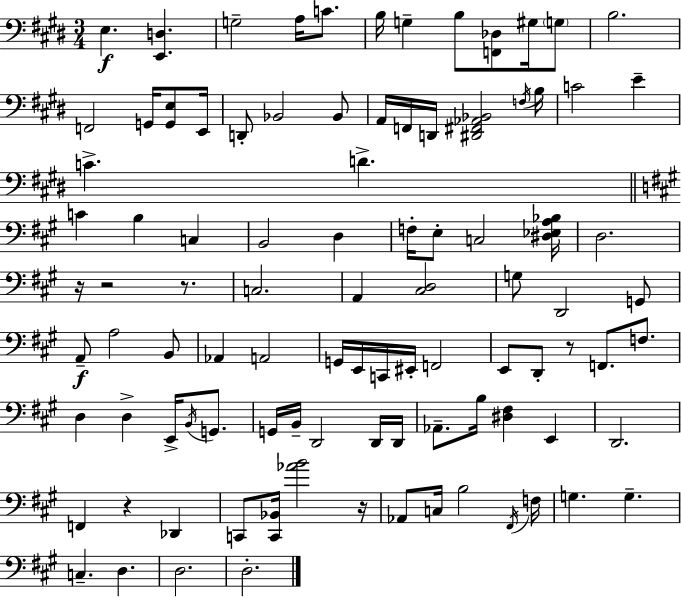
X:1
T:
M:3/4
L:1/8
K:E clef=bass
!f!E,3 [E,,=D,]3 | !tenuto!=G,4 A,/2 =C3/2 | B,/2 !tenuto!=G,2 B, [=F,,_D,] ^G,/2 =G, | B,6 |
=F,,4 =G,,/2 [=G,,E,] E,,/2 | .=D,, _B,,4 _B,, | A,,/2 =F,,/2 =D,,/2 [^D,,^F,,_A,,_B,,]4 {/=F,/2} =B,/2 | =C4 !tenuto!E2 |
!accent!=C3 !accent!=D3 ||
K:A clef=bass
=C2 B,2 =C,2 | B,,4 D,2 | .=F,/2 .E, =C,4 [^D,_E,A,_B,]/2 | D,6 |
z/2 z4 z3/2 | =C,6 | A,,2 [C,D,]4 | =G, D,,4 =G,, |
!f!!tenuto!A,, A,4 B,, | _A,,2 =A,,4 | =G,,/2 E,,/2 =C,,/2 .^E,,/2 =F,,4 | E,, .D,, z =F,,3/2 =F,3/2 |
D,2 !accent!D,2 !accent!E,,/2 {/B,,/2} =G,,3/2 | =G,,/2 !tenuto!B,,/2 D,,4 D,,/2 D,,/2 | !tenuto!_A,,3/2 B,/2 [^D,F,]2 E,,2 | D,,6 |
=F,,2 z2 _D,,2 | =C,, [=C,,_B,,]/2 [_A=B]4 z/2 | _A,, =C,/2 B,4 {/F,,/2} =F,/2 | =G,3 !tenuto!=G,3 |
!tenuto!=C,3 D,3 | D,6 | .D,6 |]